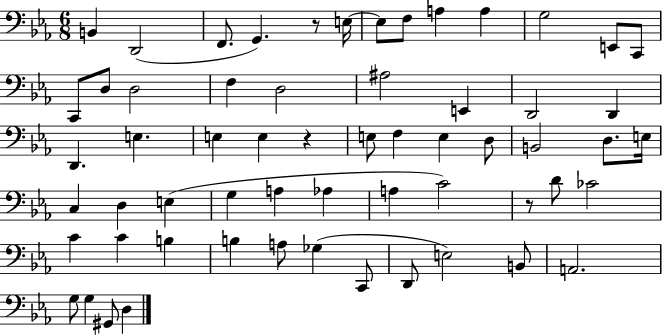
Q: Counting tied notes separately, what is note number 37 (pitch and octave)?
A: A3